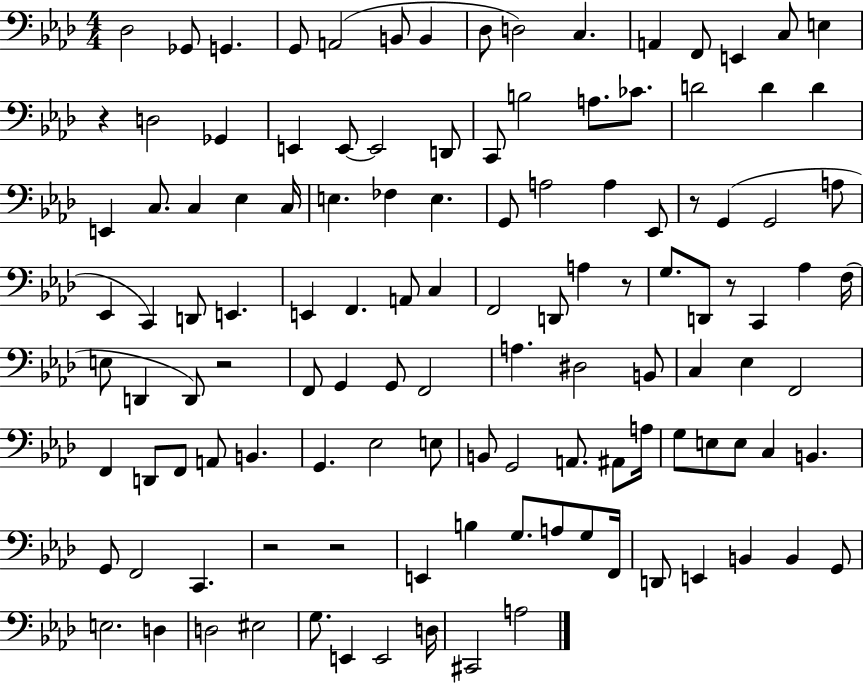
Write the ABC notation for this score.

X:1
T:
M:4/4
L:1/8
K:Ab clef=bass
D,4 _G,, =G,,3 | G,, (=A,,4 =B,, =B,,2 | D, =D,4) C,3 | =A,,2 F,, =E,,2 C, =E,2 |
z2 =D,4 _G,,2 | =E,,2 =E,,- =E,,4 =D,, | C,, =B,4 =A,3/2 _C3/2 | =D4 =D2 =D2 |
=E,,2 C,3/2 C,2 _E,2 C,/2 | =E,3 _F,2 =E,3 | G,, =A,4 =A,2 E,, | z (G,,2 G,,4 =A, |
E,,2 C,,2) =D,, =E,,3 | =E,,2 F,,3 =A,, C,2 | F,,4 =D,, =A,2 z | G,3/2 =D,, z C,,2 A,2 (F,/2 |
=E, =D,,2 =D,,) z4 | F,, G,,2 G,, F,,4 | =A,3 ^D,4 =B,, | C,2 E,2 F,,4 |
F,,2 =D,, F,, =A,, =B,,3 | G,,3 E,4 =E, | =B,, G,,4 =A,,3/2 ^A,, =A,/2 | G, =E, =E, C,2 =B,,3 |
G,, F,,4 C,,3 | z4 z4 | =E,,2 =B,2 G,3/2 =A, G, F,,/2 | =D,, =E,,2 =B,,2 =B,,2 G,, |
=E,6 =D,2 | =D,4 ^E,4 | G,3/2 =E,,2 =E,,4 =D,/2 | ^C,,4 =A,4 |]